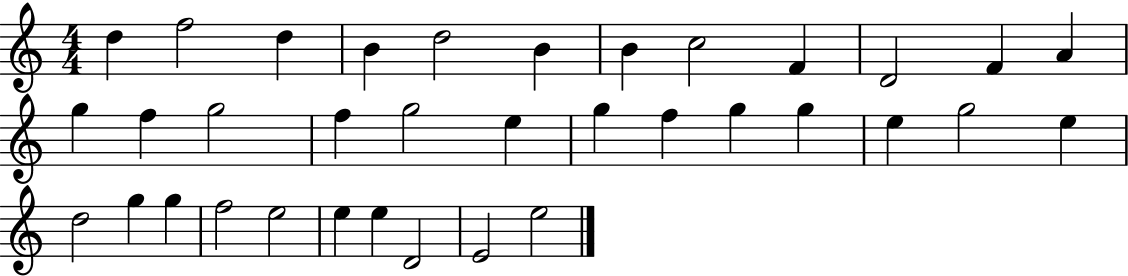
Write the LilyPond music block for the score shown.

{
  \clef treble
  \numericTimeSignature
  \time 4/4
  \key c \major
  d''4 f''2 d''4 | b'4 d''2 b'4 | b'4 c''2 f'4 | d'2 f'4 a'4 | \break g''4 f''4 g''2 | f''4 g''2 e''4 | g''4 f''4 g''4 g''4 | e''4 g''2 e''4 | \break d''2 g''4 g''4 | f''2 e''2 | e''4 e''4 d'2 | e'2 e''2 | \break \bar "|."
}